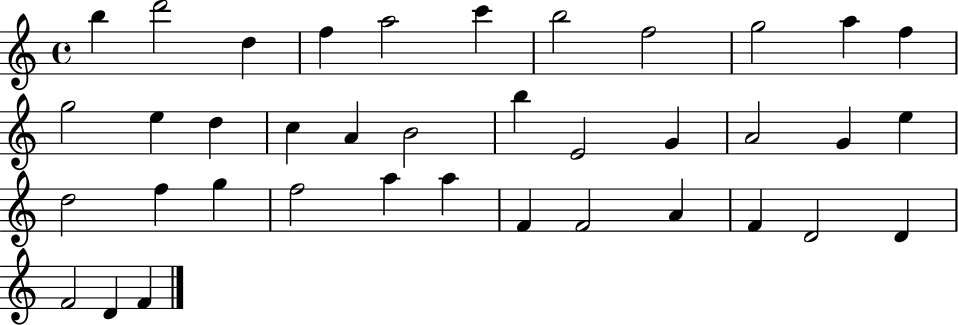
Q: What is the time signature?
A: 4/4